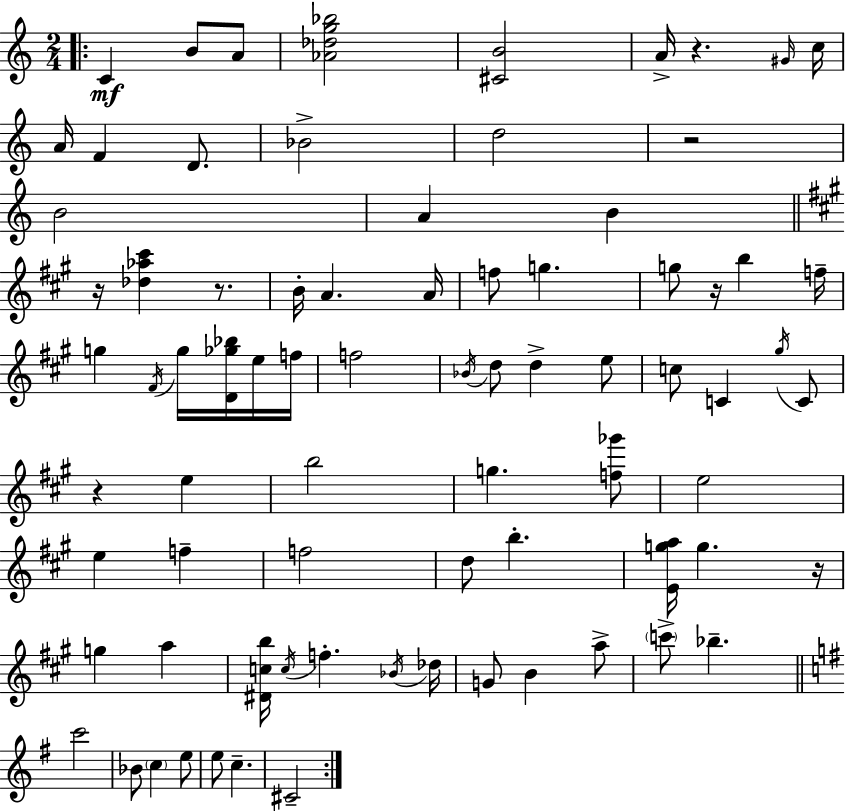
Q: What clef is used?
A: treble